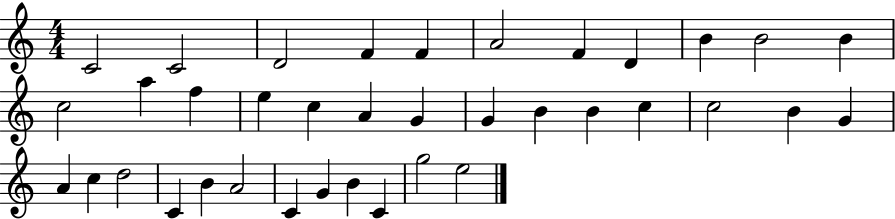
{
  \clef treble
  \numericTimeSignature
  \time 4/4
  \key c \major
  c'2 c'2 | d'2 f'4 f'4 | a'2 f'4 d'4 | b'4 b'2 b'4 | \break c''2 a''4 f''4 | e''4 c''4 a'4 g'4 | g'4 b'4 b'4 c''4 | c''2 b'4 g'4 | \break a'4 c''4 d''2 | c'4 b'4 a'2 | c'4 g'4 b'4 c'4 | g''2 e''2 | \break \bar "|."
}